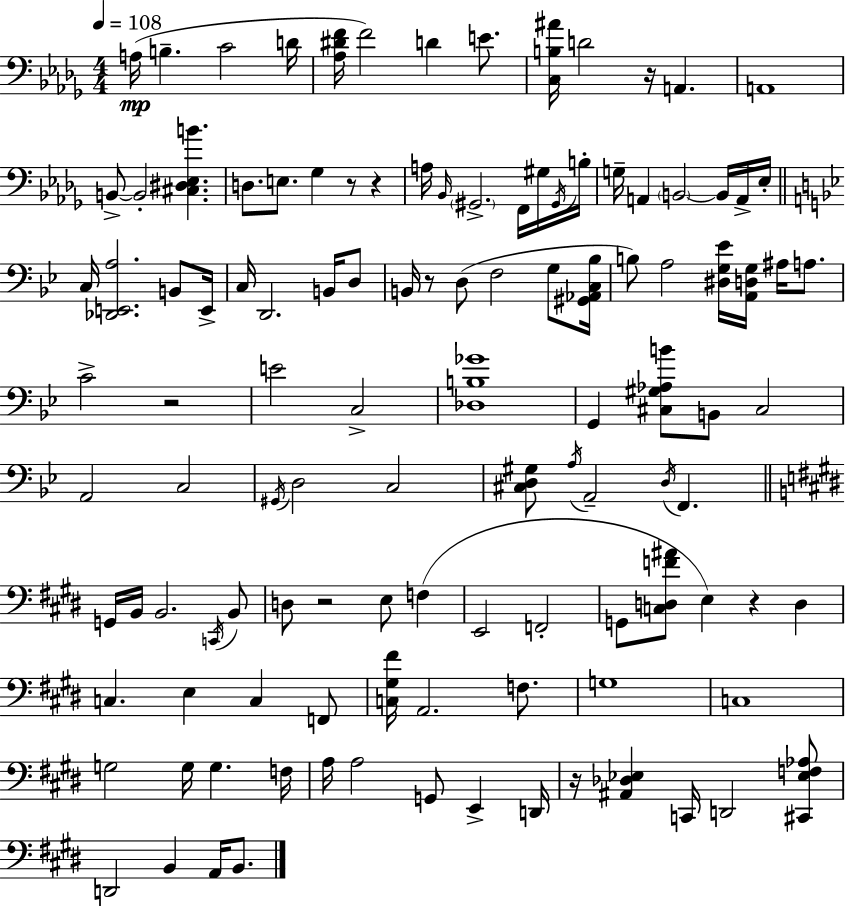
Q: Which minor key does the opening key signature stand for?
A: Bb minor